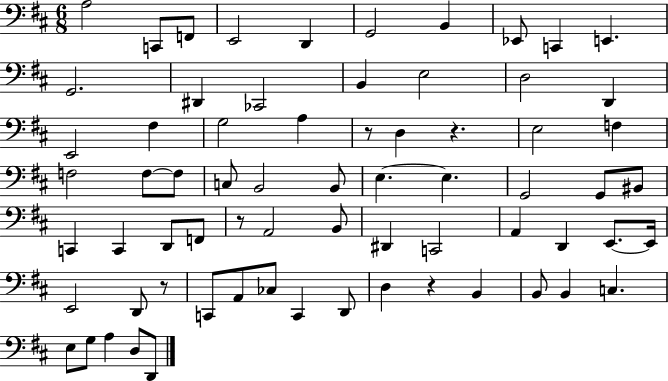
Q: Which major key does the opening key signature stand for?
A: D major